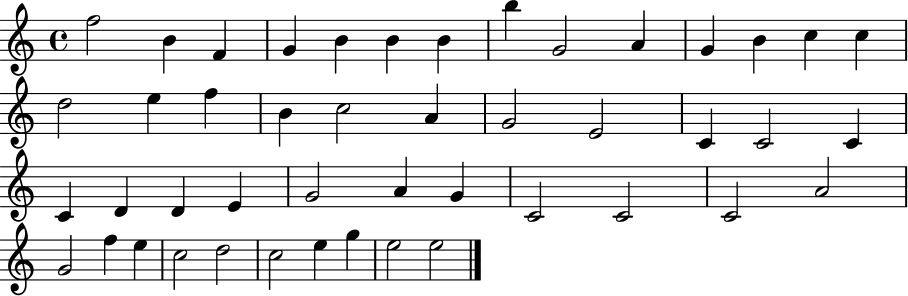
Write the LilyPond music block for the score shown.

{
  \clef treble
  \time 4/4
  \defaultTimeSignature
  \key c \major
  f''2 b'4 f'4 | g'4 b'4 b'4 b'4 | b''4 g'2 a'4 | g'4 b'4 c''4 c''4 | \break d''2 e''4 f''4 | b'4 c''2 a'4 | g'2 e'2 | c'4 c'2 c'4 | \break c'4 d'4 d'4 e'4 | g'2 a'4 g'4 | c'2 c'2 | c'2 a'2 | \break g'2 f''4 e''4 | c''2 d''2 | c''2 e''4 g''4 | e''2 e''2 | \break \bar "|."
}